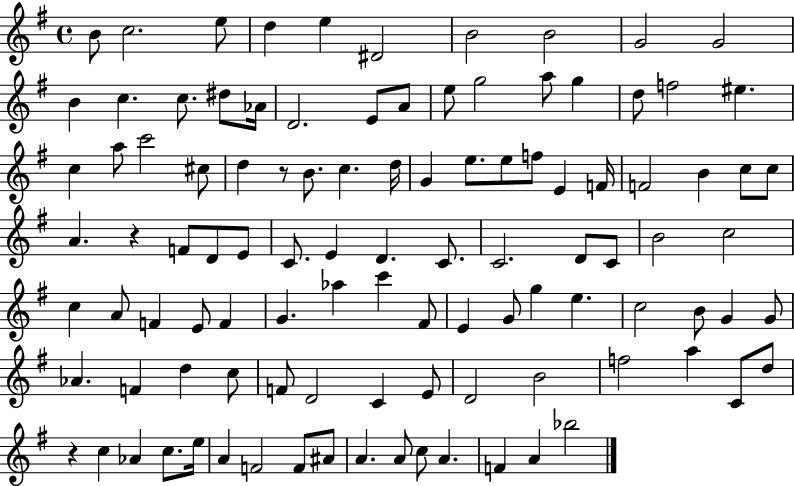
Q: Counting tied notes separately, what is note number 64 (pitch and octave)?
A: C6